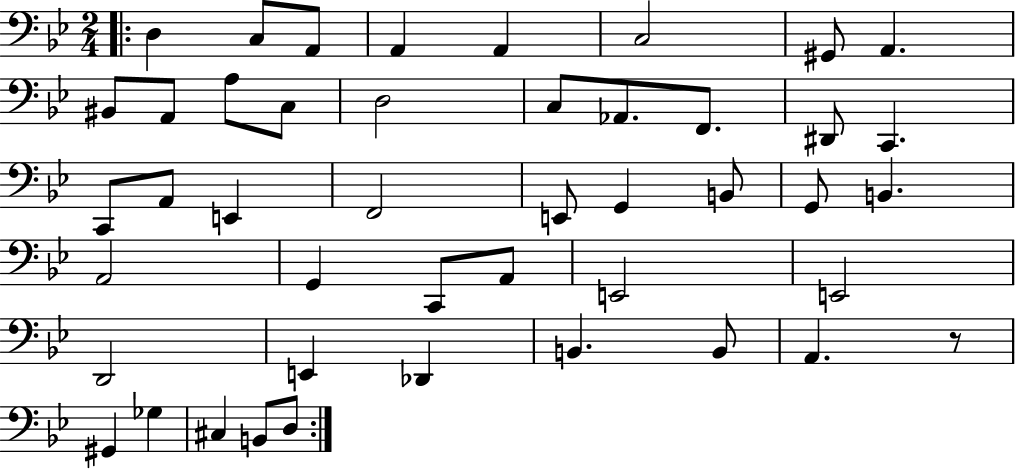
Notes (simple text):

D3/q C3/e A2/e A2/q A2/q C3/h G#2/e A2/q. B#2/e A2/e A3/e C3/e D3/h C3/e Ab2/e. F2/e. D#2/e C2/q. C2/e A2/e E2/q F2/h E2/e G2/q B2/e G2/e B2/q. A2/h G2/q C2/e A2/e E2/h E2/h D2/h E2/q Db2/q B2/q. B2/e A2/q. R/e G#2/q Gb3/q C#3/q B2/e D3/e